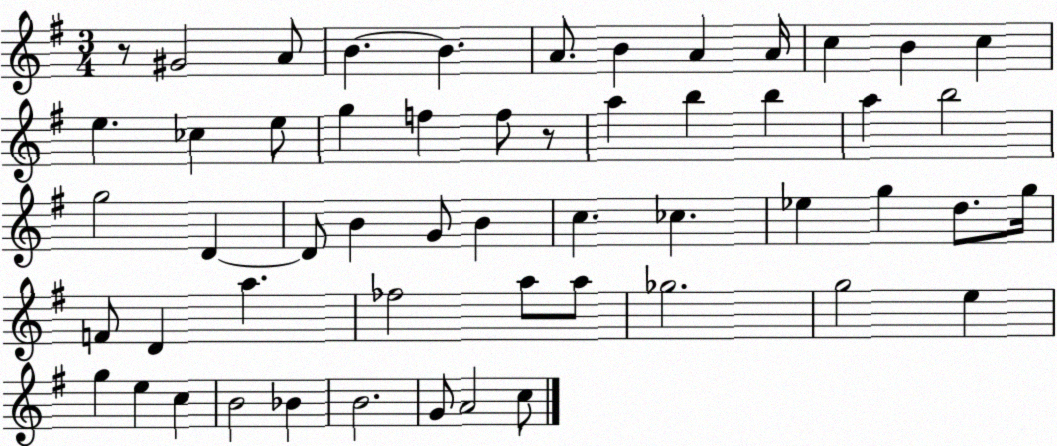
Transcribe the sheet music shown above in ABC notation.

X:1
T:
M:3/4
L:1/8
K:G
z ^G4 A | B3- B3 | A3/2 B2 A2 A/2 | c2 B2 c2 |
e3 _c2 e | g2 =f2 =f z | a2 b2 b2 | a2 b4 |
g4 D2- | D B2 G B2 | c3 _c3 | _e2 g2 d3/2 g/2 |
=F D2 a3 | _f4 a a | _g6 | g4 e2 |
g2 e2 c2 | B4 _B2 | B6 | G A4 c |]